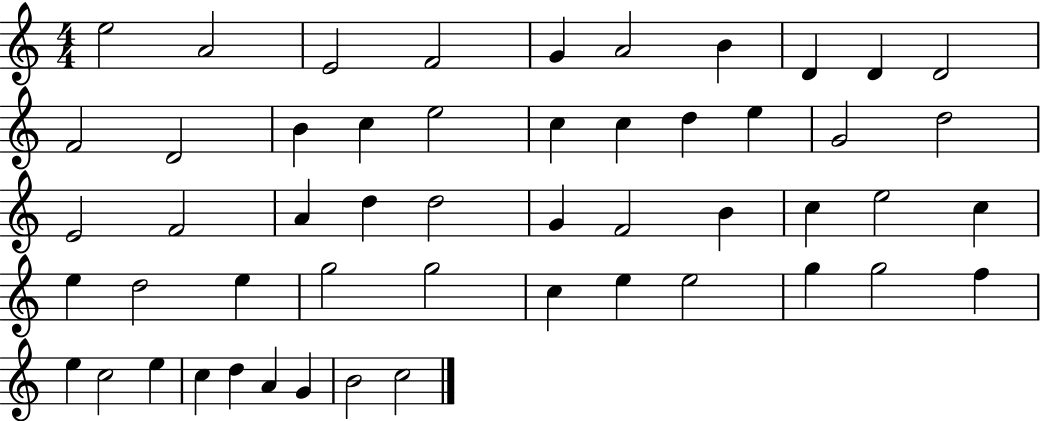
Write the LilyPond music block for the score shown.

{
  \clef treble
  \numericTimeSignature
  \time 4/4
  \key c \major
  e''2 a'2 | e'2 f'2 | g'4 a'2 b'4 | d'4 d'4 d'2 | \break f'2 d'2 | b'4 c''4 e''2 | c''4 c''4 d''4 e''4 | g'2 d''2 | \break e'2 f'2 | a'4 d''4 d''2 | g'4 f'2 b'4 | c''4 e''2 c''4 | \break e''4 d''2 e''4 | g''2 g''2 | c''4 e''4 e''2 | g''4 g''2 f''4 | \break e''4 c''2 e''4 | c''4 d''4 a'4 g'4 | b'2 c''2 | \bar "|."
}